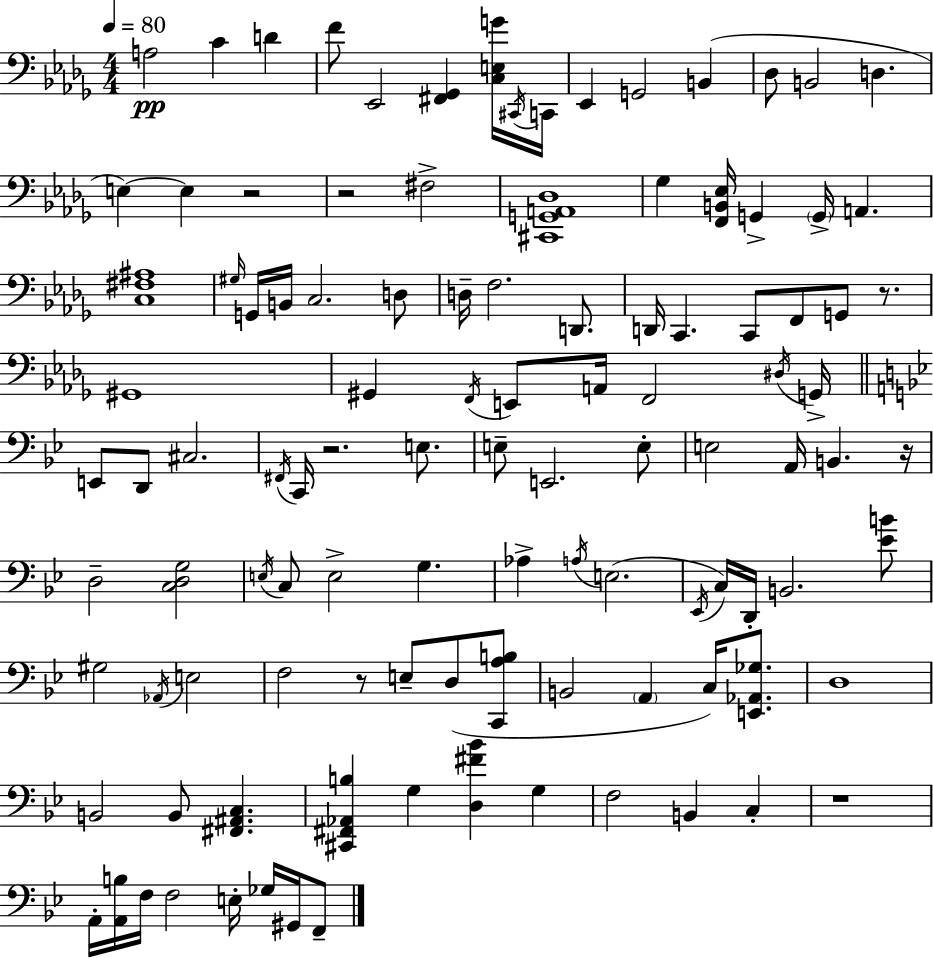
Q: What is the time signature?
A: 4/4